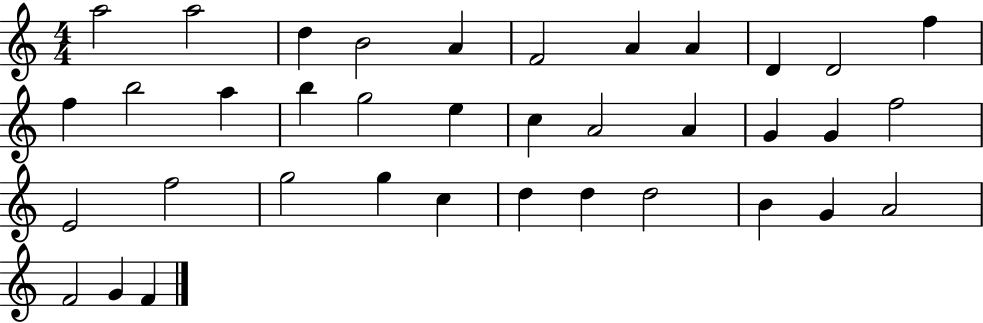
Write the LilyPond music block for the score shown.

{
  \clef treble
  \numericTimeSignature
  \time 4/4
  \key c \major
  a''2 a''2 | d''4 b'2 a'4 | f'2 a'4 a'4 | d'4 d'2 f''4 | \break f''4 b''2 a''4 | b''4 g''2 e''4 | c''4 a'2 a'4 | g'4 g'4 f''2 | \break e'2 f''2 | g''2 g''4 c''4 | d''4 d''4 d''2 | b'4 g'4 a'2 | \break f'2 g'4 f'4 | \bar "|."
}